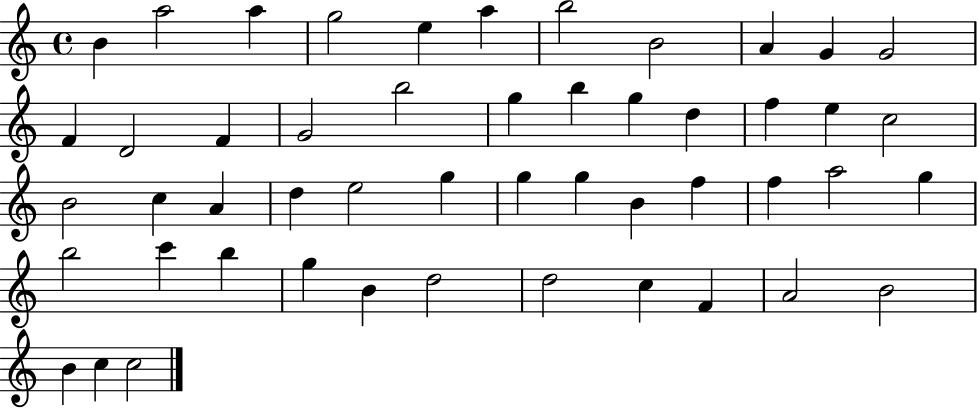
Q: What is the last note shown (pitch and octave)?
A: C5